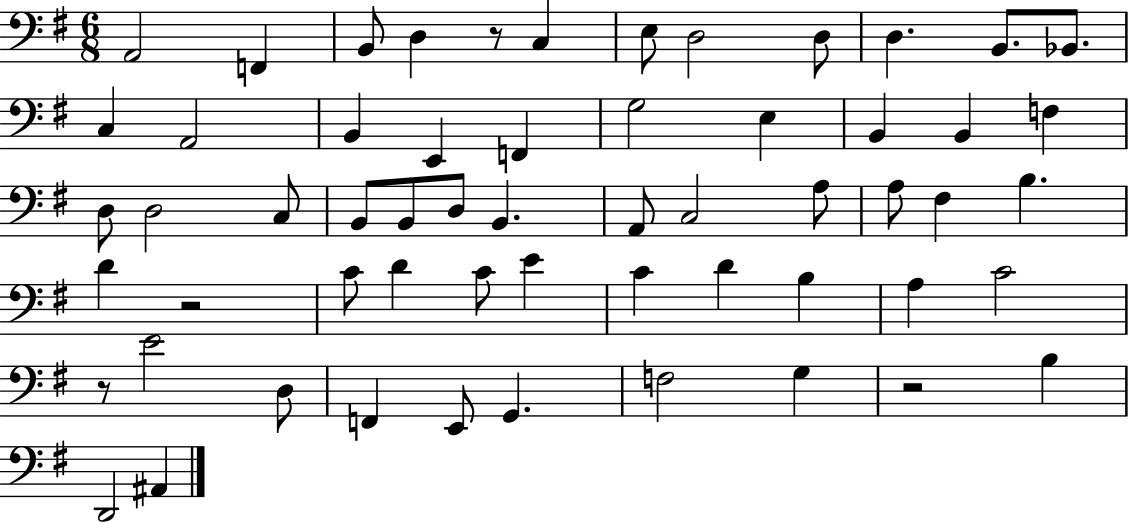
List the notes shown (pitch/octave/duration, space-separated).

A2/h F2/q B2/e D3/q R/e C3/q E3/e D3/h D3/e D3/q. B2/e. Bb2/e. C3/q A2/h B2/q E2/q F2/q G3/h E3/q B2/q B2/q F3/q D3/e D3/h C3/e B2/e B2/e D3/e B2/q. A2/e C3/h A3/e A3/e F#3/q B3/q. D4/q R/h C4/e D4/q C4/e E4/q C4/q D4/q B3/q A3/q C4/h R/e E4/h D3/e F2/q E2/e G2/q. F3/h G3/q R/h B3/q D2/h A#2/q